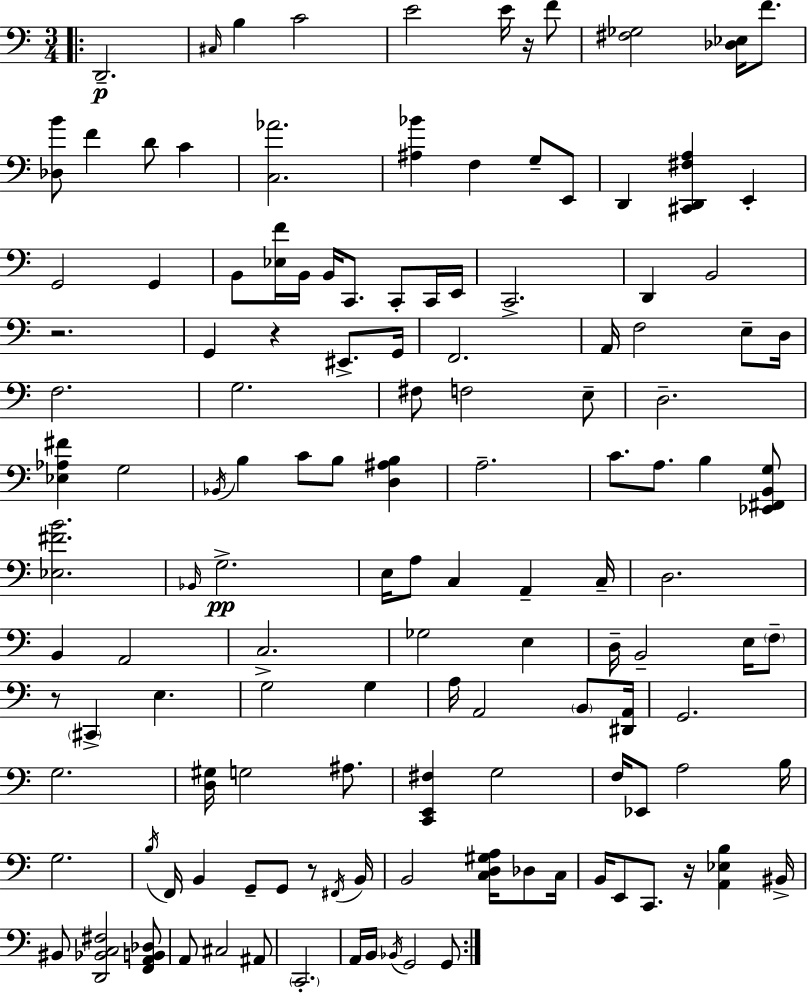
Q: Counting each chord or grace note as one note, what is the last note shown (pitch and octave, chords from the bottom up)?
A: G2